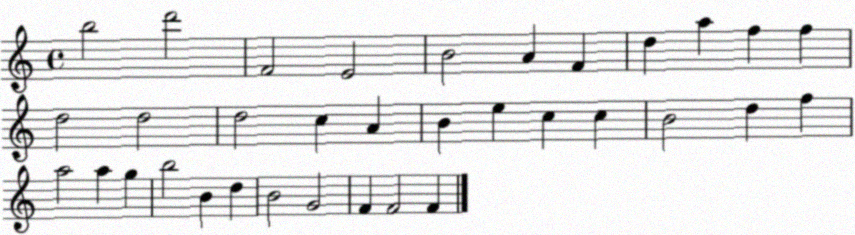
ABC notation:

X:1
T:
M:C
L:1/8
K:C
b4 d'4 | F4 E4 | B4 A2 F2 | d2 a2 f2 f2 |
d4 d4 | d4 c2 A2 | B2 e2 c2 c2 | B4 d2 f2 |
a4 a2 g2 | b4 B2 d2 | B4 G4 | F2 F4 F2 |]